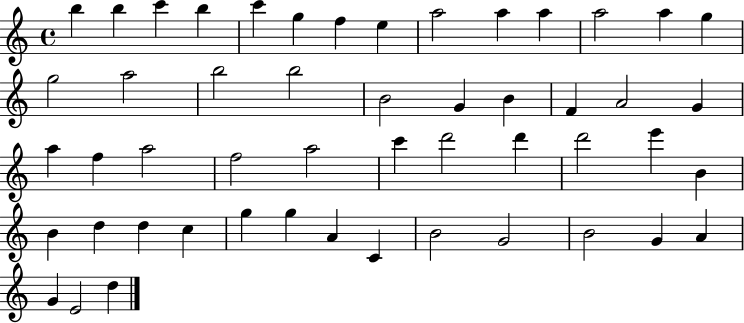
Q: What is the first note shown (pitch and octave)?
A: B5